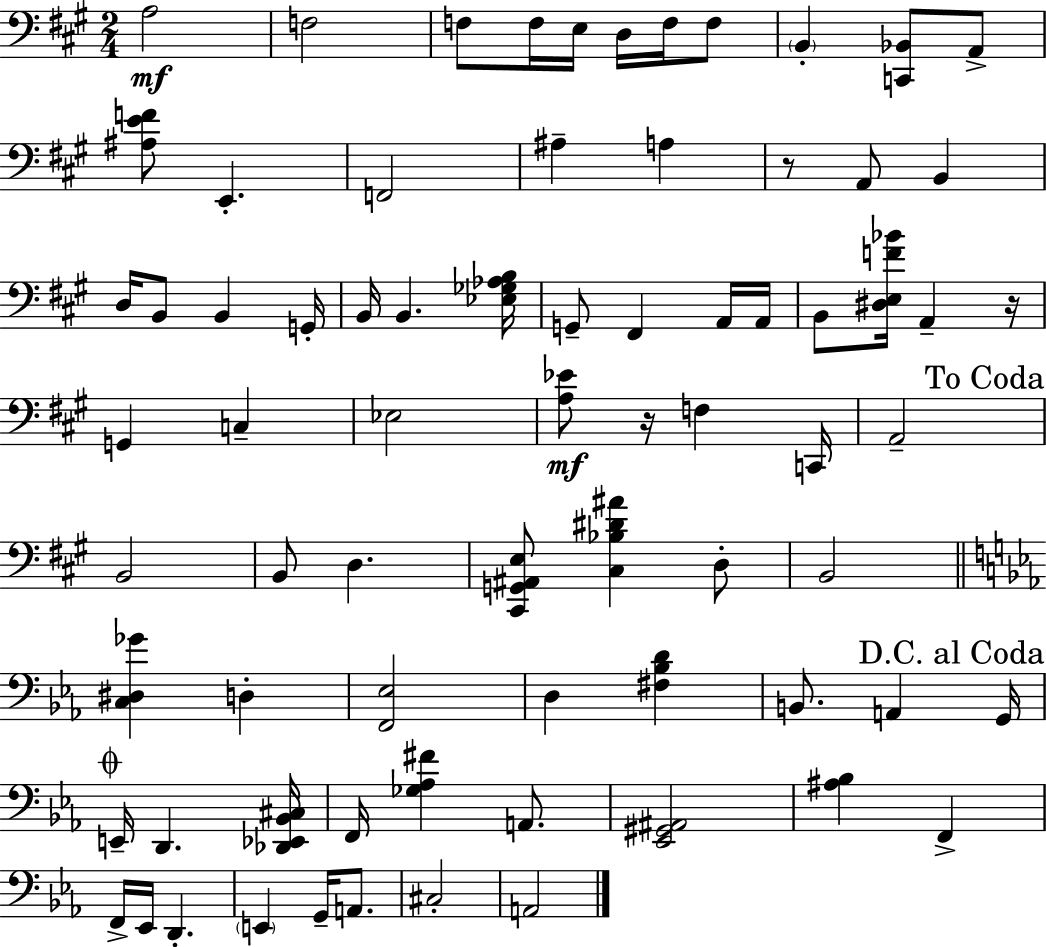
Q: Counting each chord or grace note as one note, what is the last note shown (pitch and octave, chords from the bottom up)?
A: A2